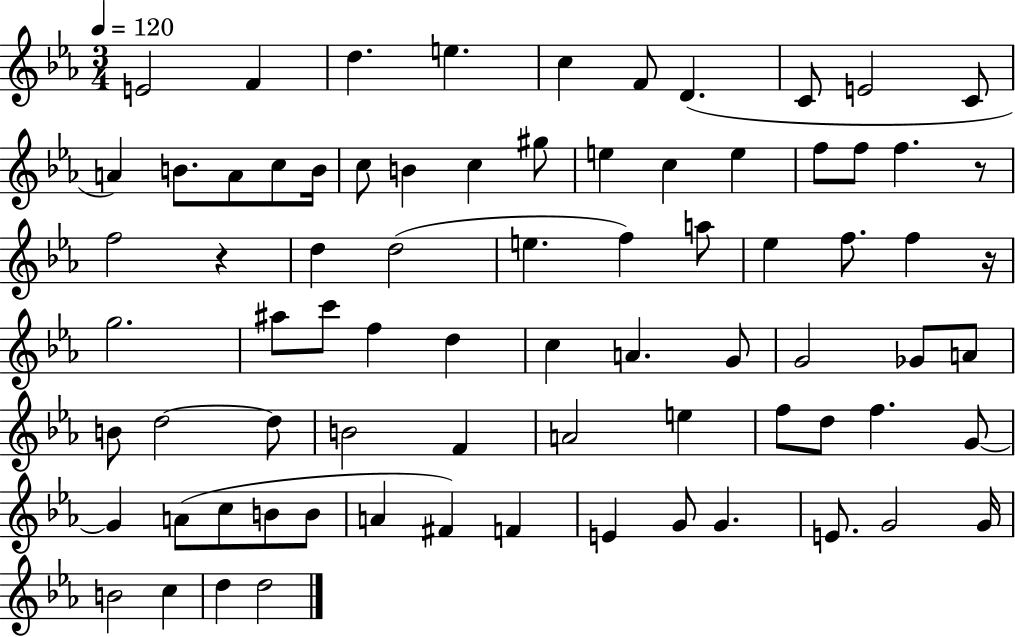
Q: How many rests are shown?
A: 3